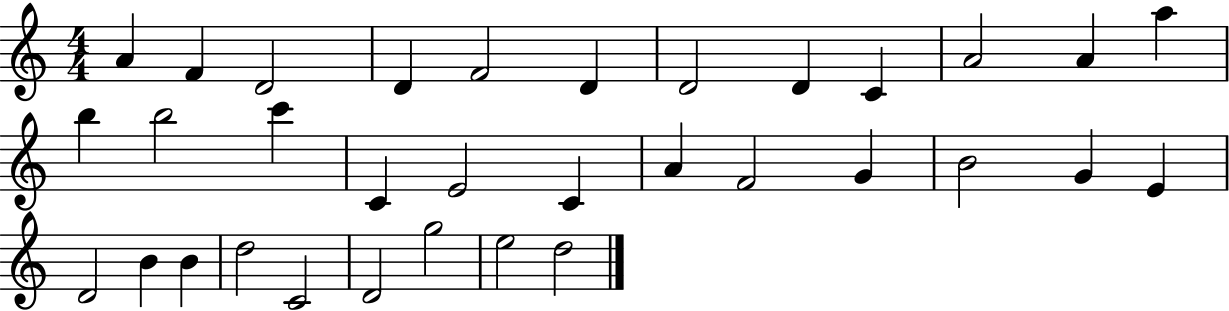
{
  \clef treble
  \numericTimeSignature
  \time 4/4
  \key c \major
  a'4 f'4 d'2 | d'4 f'2 d'4 | d'2 d'4 c'4 | a'2 a'4 a''4 | \break b''4 b''2 c'''4 | c'4 e'2 c'4 | a'4 f'2 g'4 | b'2 g'4 e'4 | \break d'2 b'4 b'4 | d''2 c'2 | d'2 g''2 | e''2 d''2 | \break \bar "|."
}